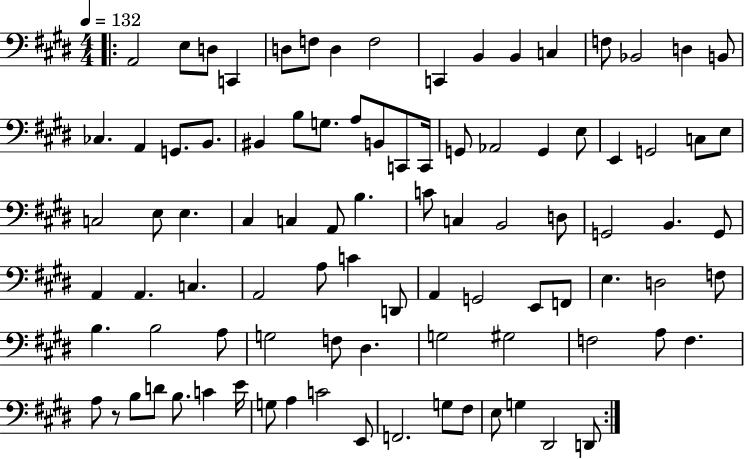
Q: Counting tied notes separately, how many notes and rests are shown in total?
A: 92